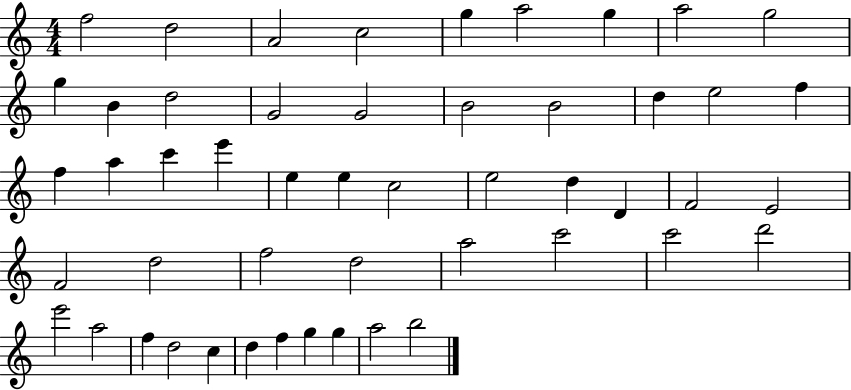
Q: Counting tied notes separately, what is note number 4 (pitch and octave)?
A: C5